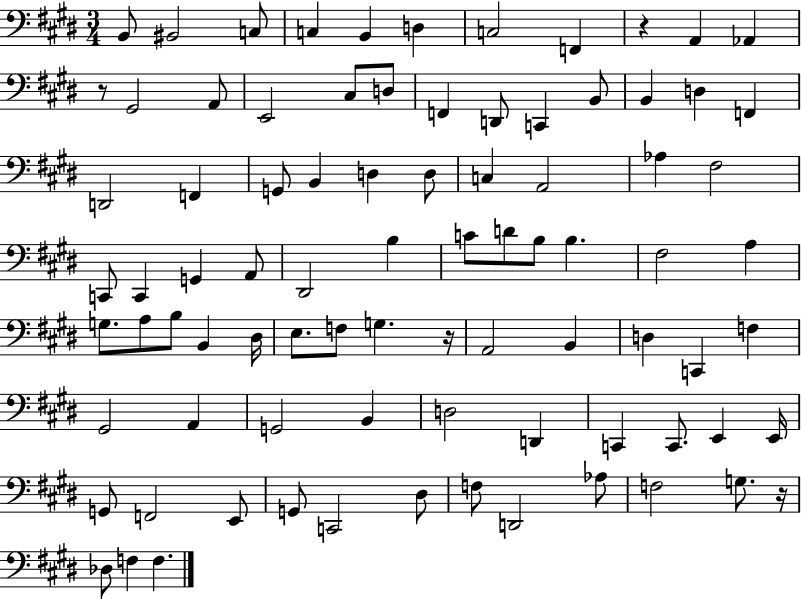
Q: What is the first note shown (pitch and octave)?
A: B2